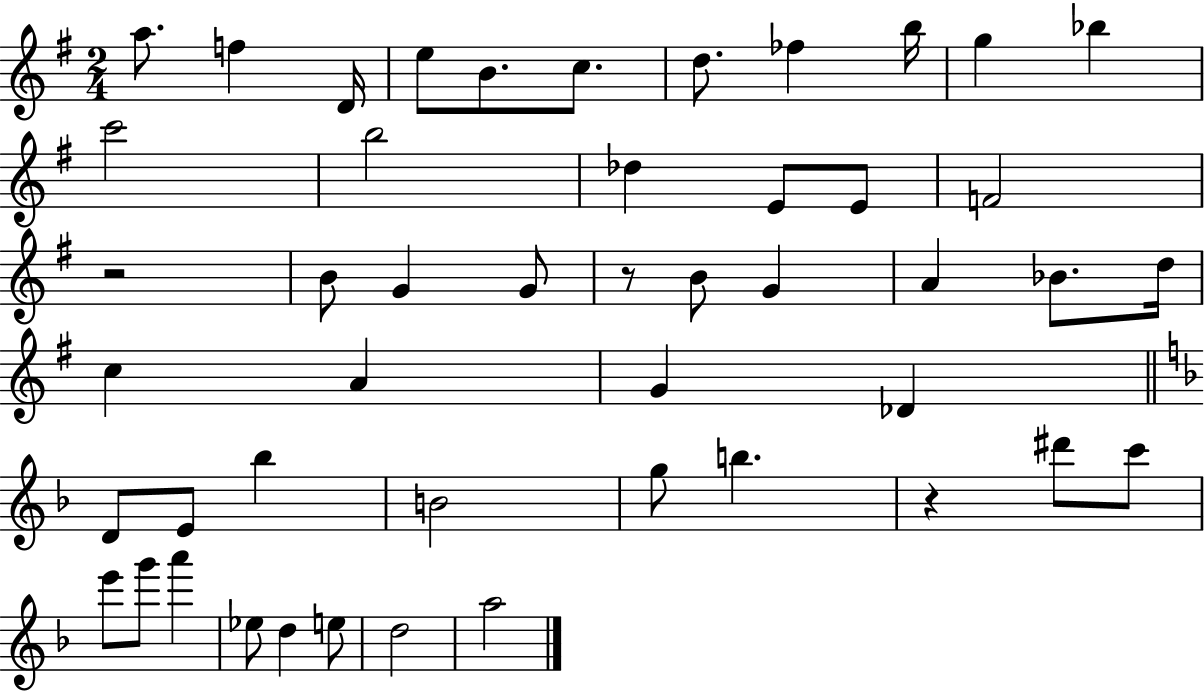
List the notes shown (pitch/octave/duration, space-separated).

A5/e. F5/q D4/s E5/e B4/e. C5/e. D5/e. Fb5/q B5/s G5/q Bb5/q C6/h B5/h Db5/q E4/e E4/e F4/h R/h B4/e G4/q G4/e R/e B4/e G4/q A4/q Bb4/e. D5/s C5/q A4/q G4/q Db4/q D4/e E4/e Bb5/q B4/h G5/e B5/q. R/q D#6/e C6/e E6/e G6/e A6/q Eb5/e D5/q E5/e D5/h A5/h